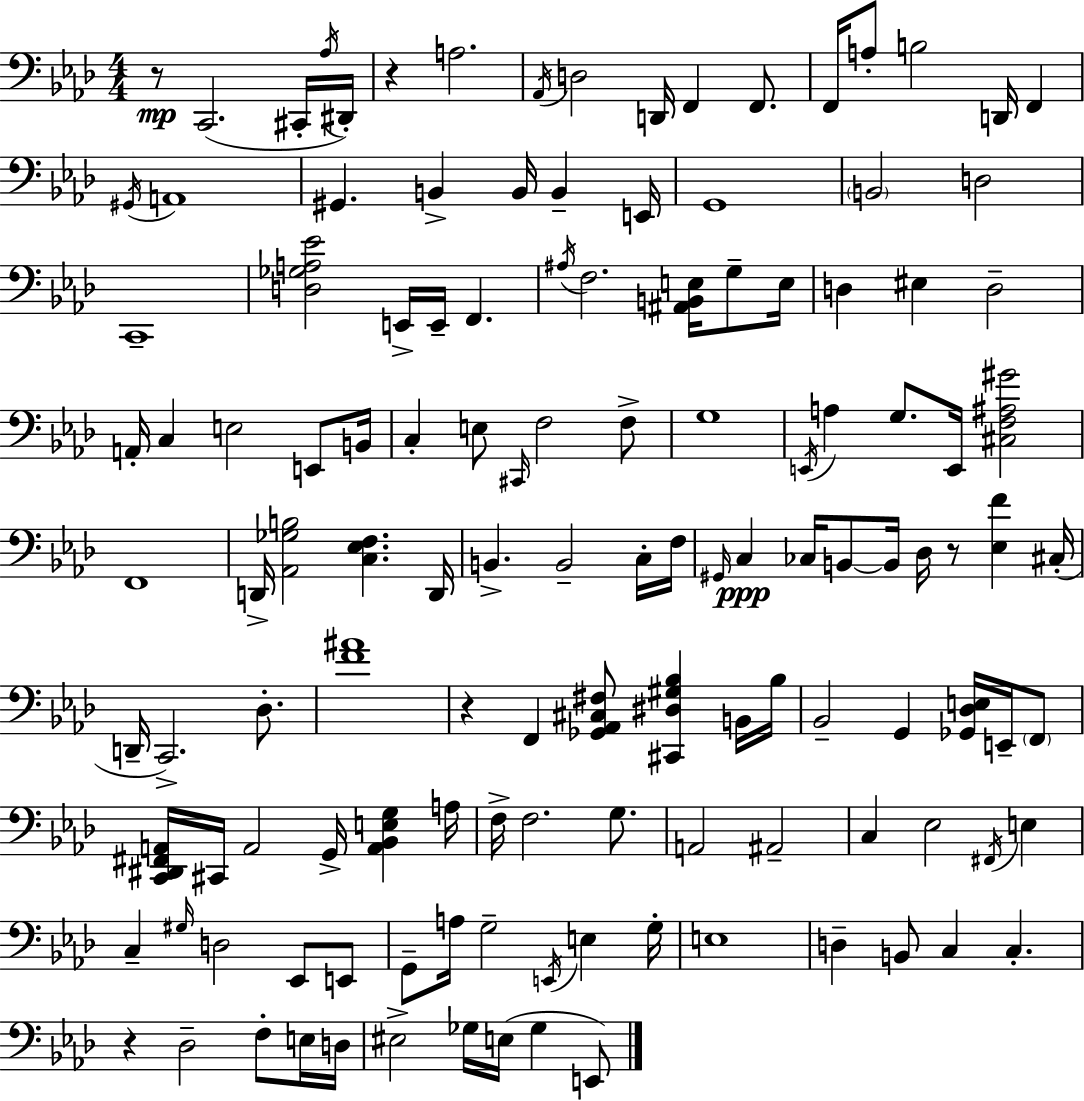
{
  \clef bass
  \numericTimeSignature
  \time 4/4
  \key aes \major
  r8\mp c,2.( cis,16-. \acciaccatura { aes16 } dis,16-.) | r4 a2. | \acciaccatura { aes,16 } d2 d,16 f,4 f,8. | f,16 a8-. b2 d,16 f,4 | \break \acciaccatura { gis,16 } a,1 | gis,4. b,4-> b,16 b,4-- e,16 | g,1 | \parenthesize b,2 d2 | \break c,1-- | <d ges a ees'>2 e,16-> e,16-- f,4. | \acciaccatura { ais16 } f2. <ais, b, e>16 g8-- e16 | d4 eis4 d2-- | \break a,16-. c4 e2 e,8 b,16 | c4-. e8 \grace { cis,16 } f2 f8-> | g1 | \acciaccatura { e,16 } a4 g8. e,16 <cis f ais gis'>2 | \break f,1 | d,16-> <aes, ges b>2 <c ees f>4. d,16 | b,4.-> b,2-- c16-. f16 | \grace { gis,16 }\ppp c4 ces16 b,8~ b,16 des16 r8 <ees f'>4 cis16-.( | \break d,16-- c,2.->) des8.-. | <f' ais'>1 | r4 f,4 <ges, aes, cis fis>8 <cis, dis gis bes>4 b,16 bes16 | bes,2-- g,4 <ges, des e>16 e,16-- \parenthesize f,8 | \break <c, dis, fis, a,>16 cis,16 a,2 g,16-> <a, bes, e g>4 a16 | f16-> f2. g8. | a,2 ais,2-- | c4 ees2 \acciaccatura { fis,16 } e4 | \break c4-- \grace { gis16 } d2 ees,8 e,8 | g,8-- a16 g2-- \acciaccatura { e,16 } e4 g16-. | e1 | d4-- b,8 c4 c4.-. | \break r4 des2-- f8-. e16 d16 | eis2-> ges16 e16( ges4 e,8) | \bar "|."
}